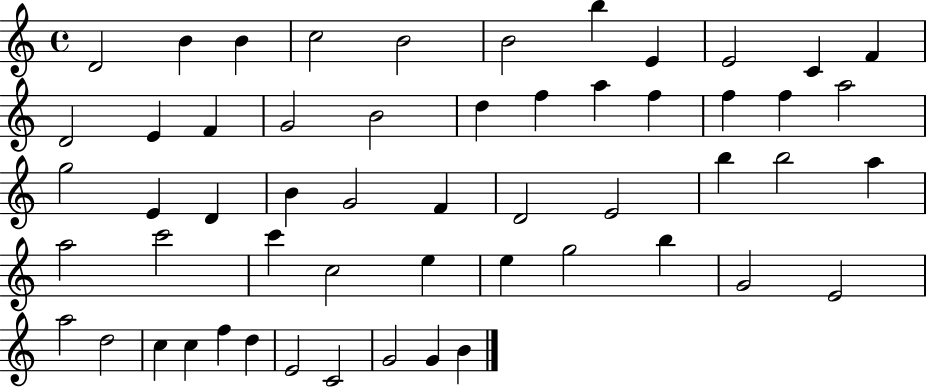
{
  \clef treble
  \time 4/4
  \defaultTimeSignature
  \key c \major
  d'2 b'4 b'4 | c''2 b'2 | b'2 b''4 e'4 | e'2 c'4 f'4 | \break d'2 e'4 f'4 | g'2 b'2 | d''4 f''4 a''4 f''4 | f''4 f''4 a''2 | \break g''2 e'4 d'4 | b'4 g'2 f'4 | d'2 e'2 | b''4 b''2 a''4 | \break a''2 c'''2 | c'''4 c''2 e''4 | e''4 g''2 b''4 | g'2 e'2 | \break a''2 d''2 | c''4 c''4 f''4 d''4 | e'2 c'2 | g'2 g'4 b'4 | \break \bar "|."
}